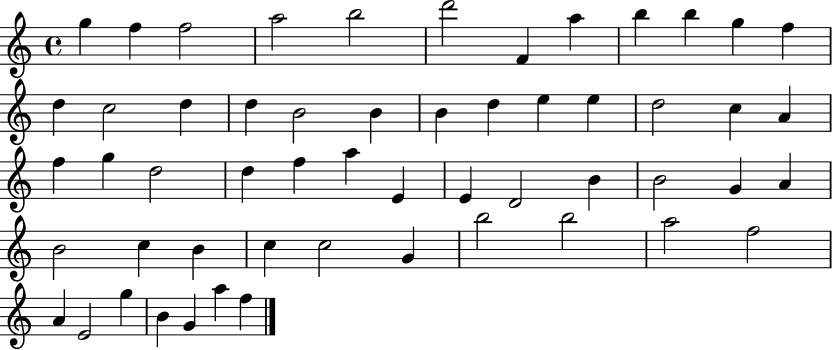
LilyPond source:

{
  \clef treble
  \time 4/4
  \defaultTimeSignature
  \key c \major
  g''4 f''4 f''2 | a''2 b''2 | d'''2 f'4 a''4 | b''4 b''4 g''4 f''4 | \break d''4 c''2 d''4 | d''4 b'2 b'4 | b'4 d''4 e''4 e''4 | d''2 c''4 a'4 | \break f''4 g''4 d''2 | d''4 f''4 a''4 e'4 | e'4 d'2 b'4 | b'2 g'4 a'4 | \break b'2 c''4 b'4 | c''4 c''2 g'4 | b''2 b''2 | a''2 f''2 | \break a'4 e'2 g''4 | b'4 g'4 a''4 f''4 | \bar "|."
}